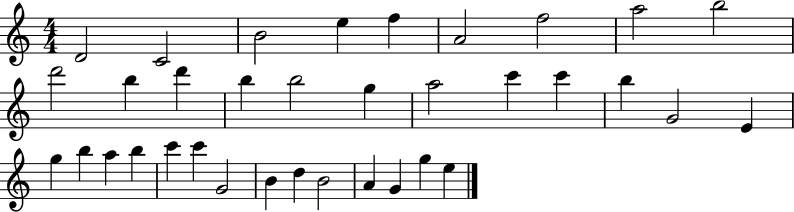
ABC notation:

X:1
T:
M:4/4
L:1/8
K:C
D4 C4 | B4 e2 f2 | A4 f4 | a4 b4 |
d'4 b2 d'2 | b2 b4 g2 | a4 c'2 c'2 | b2 G4 E2 |
g2 b2 a2 b2 | c'2 c'2 G4 | B2 d2 B4 | A2 G2 g2 e2 |]